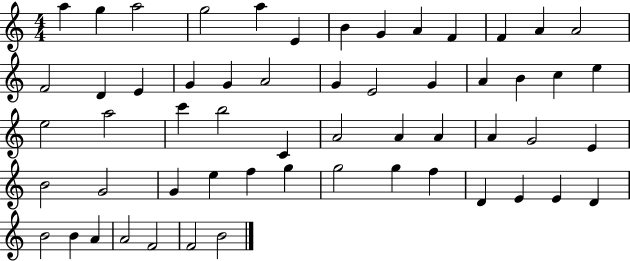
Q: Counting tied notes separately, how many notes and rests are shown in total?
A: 57